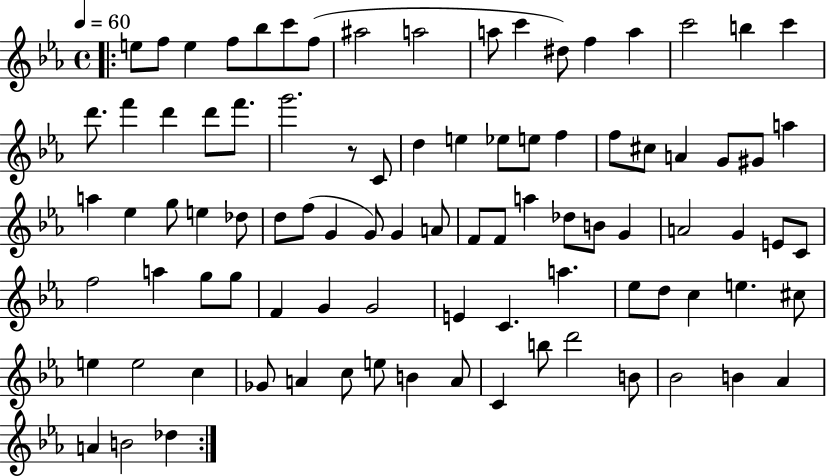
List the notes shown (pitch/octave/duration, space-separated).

E5/e F5/e E5/q F5/e Bb5/e C6/e F5/e A#5/h A5/h A5/e C6/q D#5/e F5/q A5/q C6/h B5/q C6/q D6/e. F6/q D6/q D6/e F6/e. G6/h. R/e C4/e D5/q E5/q Eb5/e E5/e F5/q F5/e C#5/e A4/q G4/e G#4/e A5/q A5/q Eb5/q G5/e E5/q Db5/e D5/e F5/e G4/q G4/e G4/q A4/e F4/e F4/e A5/q Db5/e B4/e G4/q A4/h G4/q E4/e C4/e F5/h A5/q G5/e G5/e F4/q G4/q G4/h E4/q C4/q. A5/q. Eb5/e D5/e C5/q E5/q. C#5/e E5/q E5/h C5/q Gb4/e A4/q C5/e E5/e B4/q A4/e C4/q B5/e D6/h B4/e Bb4/h B4/q Ab4/q A4/q B4/h Db5/q